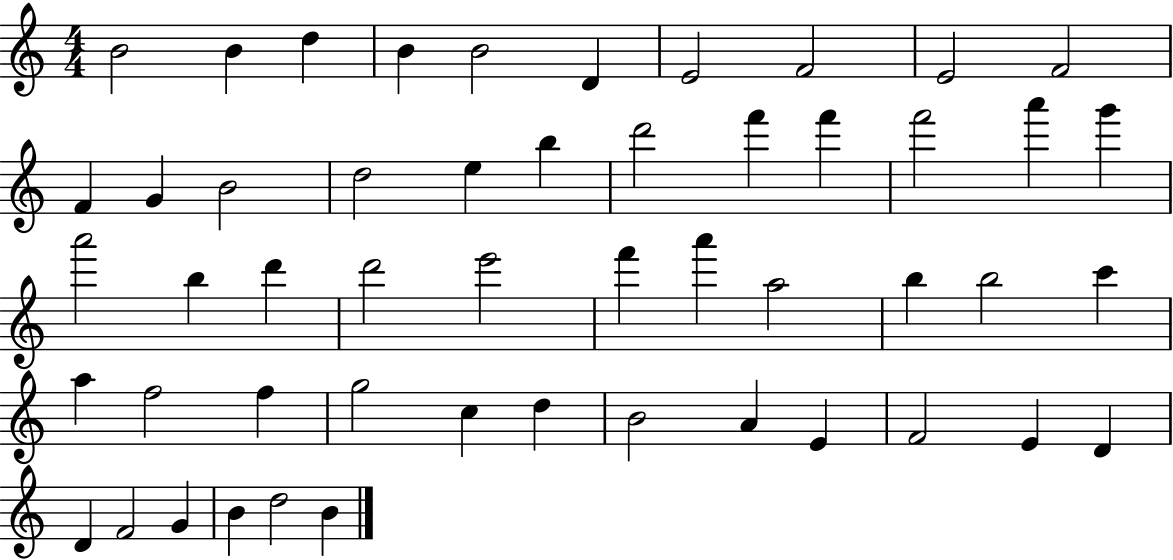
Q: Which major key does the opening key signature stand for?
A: C major